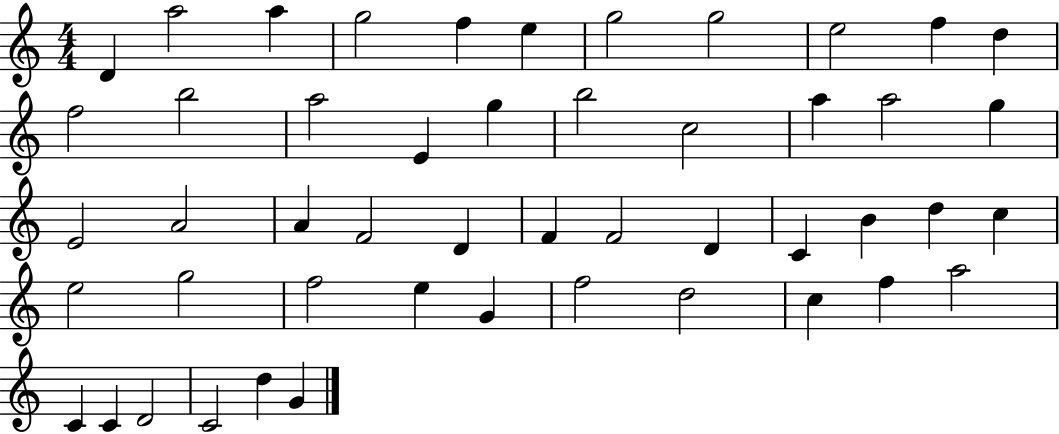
{
  \clef treble
  \numericTimeSignature
  \time 4/4
  \key c \major
  d'4 a''2 a''4 | g''2 f''4 e''4 | g''2 g''2 | e''2 f''4 d''4 | \break f''2 b''2 | a''2 e'4 g''4 | b''2 c''2 | a''4 a''2 g''4 | \break e'2 a'2 | a'4 f'2 d'4 | f'4 f'2 d'4 | c'4 b'4 d''4 c''4 | \break e''2 g''2 | f''2 e''4 g'4 | f''2 d''2 | c''4 f''4 a''2 | \break c'4 c'4 d'2 | c'2 d''4 g'4 | \bar "|."
}